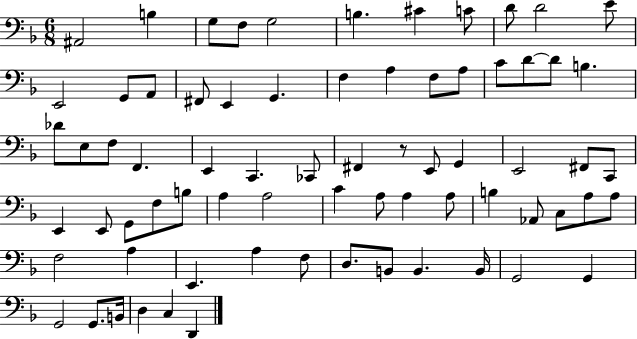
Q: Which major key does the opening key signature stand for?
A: F major